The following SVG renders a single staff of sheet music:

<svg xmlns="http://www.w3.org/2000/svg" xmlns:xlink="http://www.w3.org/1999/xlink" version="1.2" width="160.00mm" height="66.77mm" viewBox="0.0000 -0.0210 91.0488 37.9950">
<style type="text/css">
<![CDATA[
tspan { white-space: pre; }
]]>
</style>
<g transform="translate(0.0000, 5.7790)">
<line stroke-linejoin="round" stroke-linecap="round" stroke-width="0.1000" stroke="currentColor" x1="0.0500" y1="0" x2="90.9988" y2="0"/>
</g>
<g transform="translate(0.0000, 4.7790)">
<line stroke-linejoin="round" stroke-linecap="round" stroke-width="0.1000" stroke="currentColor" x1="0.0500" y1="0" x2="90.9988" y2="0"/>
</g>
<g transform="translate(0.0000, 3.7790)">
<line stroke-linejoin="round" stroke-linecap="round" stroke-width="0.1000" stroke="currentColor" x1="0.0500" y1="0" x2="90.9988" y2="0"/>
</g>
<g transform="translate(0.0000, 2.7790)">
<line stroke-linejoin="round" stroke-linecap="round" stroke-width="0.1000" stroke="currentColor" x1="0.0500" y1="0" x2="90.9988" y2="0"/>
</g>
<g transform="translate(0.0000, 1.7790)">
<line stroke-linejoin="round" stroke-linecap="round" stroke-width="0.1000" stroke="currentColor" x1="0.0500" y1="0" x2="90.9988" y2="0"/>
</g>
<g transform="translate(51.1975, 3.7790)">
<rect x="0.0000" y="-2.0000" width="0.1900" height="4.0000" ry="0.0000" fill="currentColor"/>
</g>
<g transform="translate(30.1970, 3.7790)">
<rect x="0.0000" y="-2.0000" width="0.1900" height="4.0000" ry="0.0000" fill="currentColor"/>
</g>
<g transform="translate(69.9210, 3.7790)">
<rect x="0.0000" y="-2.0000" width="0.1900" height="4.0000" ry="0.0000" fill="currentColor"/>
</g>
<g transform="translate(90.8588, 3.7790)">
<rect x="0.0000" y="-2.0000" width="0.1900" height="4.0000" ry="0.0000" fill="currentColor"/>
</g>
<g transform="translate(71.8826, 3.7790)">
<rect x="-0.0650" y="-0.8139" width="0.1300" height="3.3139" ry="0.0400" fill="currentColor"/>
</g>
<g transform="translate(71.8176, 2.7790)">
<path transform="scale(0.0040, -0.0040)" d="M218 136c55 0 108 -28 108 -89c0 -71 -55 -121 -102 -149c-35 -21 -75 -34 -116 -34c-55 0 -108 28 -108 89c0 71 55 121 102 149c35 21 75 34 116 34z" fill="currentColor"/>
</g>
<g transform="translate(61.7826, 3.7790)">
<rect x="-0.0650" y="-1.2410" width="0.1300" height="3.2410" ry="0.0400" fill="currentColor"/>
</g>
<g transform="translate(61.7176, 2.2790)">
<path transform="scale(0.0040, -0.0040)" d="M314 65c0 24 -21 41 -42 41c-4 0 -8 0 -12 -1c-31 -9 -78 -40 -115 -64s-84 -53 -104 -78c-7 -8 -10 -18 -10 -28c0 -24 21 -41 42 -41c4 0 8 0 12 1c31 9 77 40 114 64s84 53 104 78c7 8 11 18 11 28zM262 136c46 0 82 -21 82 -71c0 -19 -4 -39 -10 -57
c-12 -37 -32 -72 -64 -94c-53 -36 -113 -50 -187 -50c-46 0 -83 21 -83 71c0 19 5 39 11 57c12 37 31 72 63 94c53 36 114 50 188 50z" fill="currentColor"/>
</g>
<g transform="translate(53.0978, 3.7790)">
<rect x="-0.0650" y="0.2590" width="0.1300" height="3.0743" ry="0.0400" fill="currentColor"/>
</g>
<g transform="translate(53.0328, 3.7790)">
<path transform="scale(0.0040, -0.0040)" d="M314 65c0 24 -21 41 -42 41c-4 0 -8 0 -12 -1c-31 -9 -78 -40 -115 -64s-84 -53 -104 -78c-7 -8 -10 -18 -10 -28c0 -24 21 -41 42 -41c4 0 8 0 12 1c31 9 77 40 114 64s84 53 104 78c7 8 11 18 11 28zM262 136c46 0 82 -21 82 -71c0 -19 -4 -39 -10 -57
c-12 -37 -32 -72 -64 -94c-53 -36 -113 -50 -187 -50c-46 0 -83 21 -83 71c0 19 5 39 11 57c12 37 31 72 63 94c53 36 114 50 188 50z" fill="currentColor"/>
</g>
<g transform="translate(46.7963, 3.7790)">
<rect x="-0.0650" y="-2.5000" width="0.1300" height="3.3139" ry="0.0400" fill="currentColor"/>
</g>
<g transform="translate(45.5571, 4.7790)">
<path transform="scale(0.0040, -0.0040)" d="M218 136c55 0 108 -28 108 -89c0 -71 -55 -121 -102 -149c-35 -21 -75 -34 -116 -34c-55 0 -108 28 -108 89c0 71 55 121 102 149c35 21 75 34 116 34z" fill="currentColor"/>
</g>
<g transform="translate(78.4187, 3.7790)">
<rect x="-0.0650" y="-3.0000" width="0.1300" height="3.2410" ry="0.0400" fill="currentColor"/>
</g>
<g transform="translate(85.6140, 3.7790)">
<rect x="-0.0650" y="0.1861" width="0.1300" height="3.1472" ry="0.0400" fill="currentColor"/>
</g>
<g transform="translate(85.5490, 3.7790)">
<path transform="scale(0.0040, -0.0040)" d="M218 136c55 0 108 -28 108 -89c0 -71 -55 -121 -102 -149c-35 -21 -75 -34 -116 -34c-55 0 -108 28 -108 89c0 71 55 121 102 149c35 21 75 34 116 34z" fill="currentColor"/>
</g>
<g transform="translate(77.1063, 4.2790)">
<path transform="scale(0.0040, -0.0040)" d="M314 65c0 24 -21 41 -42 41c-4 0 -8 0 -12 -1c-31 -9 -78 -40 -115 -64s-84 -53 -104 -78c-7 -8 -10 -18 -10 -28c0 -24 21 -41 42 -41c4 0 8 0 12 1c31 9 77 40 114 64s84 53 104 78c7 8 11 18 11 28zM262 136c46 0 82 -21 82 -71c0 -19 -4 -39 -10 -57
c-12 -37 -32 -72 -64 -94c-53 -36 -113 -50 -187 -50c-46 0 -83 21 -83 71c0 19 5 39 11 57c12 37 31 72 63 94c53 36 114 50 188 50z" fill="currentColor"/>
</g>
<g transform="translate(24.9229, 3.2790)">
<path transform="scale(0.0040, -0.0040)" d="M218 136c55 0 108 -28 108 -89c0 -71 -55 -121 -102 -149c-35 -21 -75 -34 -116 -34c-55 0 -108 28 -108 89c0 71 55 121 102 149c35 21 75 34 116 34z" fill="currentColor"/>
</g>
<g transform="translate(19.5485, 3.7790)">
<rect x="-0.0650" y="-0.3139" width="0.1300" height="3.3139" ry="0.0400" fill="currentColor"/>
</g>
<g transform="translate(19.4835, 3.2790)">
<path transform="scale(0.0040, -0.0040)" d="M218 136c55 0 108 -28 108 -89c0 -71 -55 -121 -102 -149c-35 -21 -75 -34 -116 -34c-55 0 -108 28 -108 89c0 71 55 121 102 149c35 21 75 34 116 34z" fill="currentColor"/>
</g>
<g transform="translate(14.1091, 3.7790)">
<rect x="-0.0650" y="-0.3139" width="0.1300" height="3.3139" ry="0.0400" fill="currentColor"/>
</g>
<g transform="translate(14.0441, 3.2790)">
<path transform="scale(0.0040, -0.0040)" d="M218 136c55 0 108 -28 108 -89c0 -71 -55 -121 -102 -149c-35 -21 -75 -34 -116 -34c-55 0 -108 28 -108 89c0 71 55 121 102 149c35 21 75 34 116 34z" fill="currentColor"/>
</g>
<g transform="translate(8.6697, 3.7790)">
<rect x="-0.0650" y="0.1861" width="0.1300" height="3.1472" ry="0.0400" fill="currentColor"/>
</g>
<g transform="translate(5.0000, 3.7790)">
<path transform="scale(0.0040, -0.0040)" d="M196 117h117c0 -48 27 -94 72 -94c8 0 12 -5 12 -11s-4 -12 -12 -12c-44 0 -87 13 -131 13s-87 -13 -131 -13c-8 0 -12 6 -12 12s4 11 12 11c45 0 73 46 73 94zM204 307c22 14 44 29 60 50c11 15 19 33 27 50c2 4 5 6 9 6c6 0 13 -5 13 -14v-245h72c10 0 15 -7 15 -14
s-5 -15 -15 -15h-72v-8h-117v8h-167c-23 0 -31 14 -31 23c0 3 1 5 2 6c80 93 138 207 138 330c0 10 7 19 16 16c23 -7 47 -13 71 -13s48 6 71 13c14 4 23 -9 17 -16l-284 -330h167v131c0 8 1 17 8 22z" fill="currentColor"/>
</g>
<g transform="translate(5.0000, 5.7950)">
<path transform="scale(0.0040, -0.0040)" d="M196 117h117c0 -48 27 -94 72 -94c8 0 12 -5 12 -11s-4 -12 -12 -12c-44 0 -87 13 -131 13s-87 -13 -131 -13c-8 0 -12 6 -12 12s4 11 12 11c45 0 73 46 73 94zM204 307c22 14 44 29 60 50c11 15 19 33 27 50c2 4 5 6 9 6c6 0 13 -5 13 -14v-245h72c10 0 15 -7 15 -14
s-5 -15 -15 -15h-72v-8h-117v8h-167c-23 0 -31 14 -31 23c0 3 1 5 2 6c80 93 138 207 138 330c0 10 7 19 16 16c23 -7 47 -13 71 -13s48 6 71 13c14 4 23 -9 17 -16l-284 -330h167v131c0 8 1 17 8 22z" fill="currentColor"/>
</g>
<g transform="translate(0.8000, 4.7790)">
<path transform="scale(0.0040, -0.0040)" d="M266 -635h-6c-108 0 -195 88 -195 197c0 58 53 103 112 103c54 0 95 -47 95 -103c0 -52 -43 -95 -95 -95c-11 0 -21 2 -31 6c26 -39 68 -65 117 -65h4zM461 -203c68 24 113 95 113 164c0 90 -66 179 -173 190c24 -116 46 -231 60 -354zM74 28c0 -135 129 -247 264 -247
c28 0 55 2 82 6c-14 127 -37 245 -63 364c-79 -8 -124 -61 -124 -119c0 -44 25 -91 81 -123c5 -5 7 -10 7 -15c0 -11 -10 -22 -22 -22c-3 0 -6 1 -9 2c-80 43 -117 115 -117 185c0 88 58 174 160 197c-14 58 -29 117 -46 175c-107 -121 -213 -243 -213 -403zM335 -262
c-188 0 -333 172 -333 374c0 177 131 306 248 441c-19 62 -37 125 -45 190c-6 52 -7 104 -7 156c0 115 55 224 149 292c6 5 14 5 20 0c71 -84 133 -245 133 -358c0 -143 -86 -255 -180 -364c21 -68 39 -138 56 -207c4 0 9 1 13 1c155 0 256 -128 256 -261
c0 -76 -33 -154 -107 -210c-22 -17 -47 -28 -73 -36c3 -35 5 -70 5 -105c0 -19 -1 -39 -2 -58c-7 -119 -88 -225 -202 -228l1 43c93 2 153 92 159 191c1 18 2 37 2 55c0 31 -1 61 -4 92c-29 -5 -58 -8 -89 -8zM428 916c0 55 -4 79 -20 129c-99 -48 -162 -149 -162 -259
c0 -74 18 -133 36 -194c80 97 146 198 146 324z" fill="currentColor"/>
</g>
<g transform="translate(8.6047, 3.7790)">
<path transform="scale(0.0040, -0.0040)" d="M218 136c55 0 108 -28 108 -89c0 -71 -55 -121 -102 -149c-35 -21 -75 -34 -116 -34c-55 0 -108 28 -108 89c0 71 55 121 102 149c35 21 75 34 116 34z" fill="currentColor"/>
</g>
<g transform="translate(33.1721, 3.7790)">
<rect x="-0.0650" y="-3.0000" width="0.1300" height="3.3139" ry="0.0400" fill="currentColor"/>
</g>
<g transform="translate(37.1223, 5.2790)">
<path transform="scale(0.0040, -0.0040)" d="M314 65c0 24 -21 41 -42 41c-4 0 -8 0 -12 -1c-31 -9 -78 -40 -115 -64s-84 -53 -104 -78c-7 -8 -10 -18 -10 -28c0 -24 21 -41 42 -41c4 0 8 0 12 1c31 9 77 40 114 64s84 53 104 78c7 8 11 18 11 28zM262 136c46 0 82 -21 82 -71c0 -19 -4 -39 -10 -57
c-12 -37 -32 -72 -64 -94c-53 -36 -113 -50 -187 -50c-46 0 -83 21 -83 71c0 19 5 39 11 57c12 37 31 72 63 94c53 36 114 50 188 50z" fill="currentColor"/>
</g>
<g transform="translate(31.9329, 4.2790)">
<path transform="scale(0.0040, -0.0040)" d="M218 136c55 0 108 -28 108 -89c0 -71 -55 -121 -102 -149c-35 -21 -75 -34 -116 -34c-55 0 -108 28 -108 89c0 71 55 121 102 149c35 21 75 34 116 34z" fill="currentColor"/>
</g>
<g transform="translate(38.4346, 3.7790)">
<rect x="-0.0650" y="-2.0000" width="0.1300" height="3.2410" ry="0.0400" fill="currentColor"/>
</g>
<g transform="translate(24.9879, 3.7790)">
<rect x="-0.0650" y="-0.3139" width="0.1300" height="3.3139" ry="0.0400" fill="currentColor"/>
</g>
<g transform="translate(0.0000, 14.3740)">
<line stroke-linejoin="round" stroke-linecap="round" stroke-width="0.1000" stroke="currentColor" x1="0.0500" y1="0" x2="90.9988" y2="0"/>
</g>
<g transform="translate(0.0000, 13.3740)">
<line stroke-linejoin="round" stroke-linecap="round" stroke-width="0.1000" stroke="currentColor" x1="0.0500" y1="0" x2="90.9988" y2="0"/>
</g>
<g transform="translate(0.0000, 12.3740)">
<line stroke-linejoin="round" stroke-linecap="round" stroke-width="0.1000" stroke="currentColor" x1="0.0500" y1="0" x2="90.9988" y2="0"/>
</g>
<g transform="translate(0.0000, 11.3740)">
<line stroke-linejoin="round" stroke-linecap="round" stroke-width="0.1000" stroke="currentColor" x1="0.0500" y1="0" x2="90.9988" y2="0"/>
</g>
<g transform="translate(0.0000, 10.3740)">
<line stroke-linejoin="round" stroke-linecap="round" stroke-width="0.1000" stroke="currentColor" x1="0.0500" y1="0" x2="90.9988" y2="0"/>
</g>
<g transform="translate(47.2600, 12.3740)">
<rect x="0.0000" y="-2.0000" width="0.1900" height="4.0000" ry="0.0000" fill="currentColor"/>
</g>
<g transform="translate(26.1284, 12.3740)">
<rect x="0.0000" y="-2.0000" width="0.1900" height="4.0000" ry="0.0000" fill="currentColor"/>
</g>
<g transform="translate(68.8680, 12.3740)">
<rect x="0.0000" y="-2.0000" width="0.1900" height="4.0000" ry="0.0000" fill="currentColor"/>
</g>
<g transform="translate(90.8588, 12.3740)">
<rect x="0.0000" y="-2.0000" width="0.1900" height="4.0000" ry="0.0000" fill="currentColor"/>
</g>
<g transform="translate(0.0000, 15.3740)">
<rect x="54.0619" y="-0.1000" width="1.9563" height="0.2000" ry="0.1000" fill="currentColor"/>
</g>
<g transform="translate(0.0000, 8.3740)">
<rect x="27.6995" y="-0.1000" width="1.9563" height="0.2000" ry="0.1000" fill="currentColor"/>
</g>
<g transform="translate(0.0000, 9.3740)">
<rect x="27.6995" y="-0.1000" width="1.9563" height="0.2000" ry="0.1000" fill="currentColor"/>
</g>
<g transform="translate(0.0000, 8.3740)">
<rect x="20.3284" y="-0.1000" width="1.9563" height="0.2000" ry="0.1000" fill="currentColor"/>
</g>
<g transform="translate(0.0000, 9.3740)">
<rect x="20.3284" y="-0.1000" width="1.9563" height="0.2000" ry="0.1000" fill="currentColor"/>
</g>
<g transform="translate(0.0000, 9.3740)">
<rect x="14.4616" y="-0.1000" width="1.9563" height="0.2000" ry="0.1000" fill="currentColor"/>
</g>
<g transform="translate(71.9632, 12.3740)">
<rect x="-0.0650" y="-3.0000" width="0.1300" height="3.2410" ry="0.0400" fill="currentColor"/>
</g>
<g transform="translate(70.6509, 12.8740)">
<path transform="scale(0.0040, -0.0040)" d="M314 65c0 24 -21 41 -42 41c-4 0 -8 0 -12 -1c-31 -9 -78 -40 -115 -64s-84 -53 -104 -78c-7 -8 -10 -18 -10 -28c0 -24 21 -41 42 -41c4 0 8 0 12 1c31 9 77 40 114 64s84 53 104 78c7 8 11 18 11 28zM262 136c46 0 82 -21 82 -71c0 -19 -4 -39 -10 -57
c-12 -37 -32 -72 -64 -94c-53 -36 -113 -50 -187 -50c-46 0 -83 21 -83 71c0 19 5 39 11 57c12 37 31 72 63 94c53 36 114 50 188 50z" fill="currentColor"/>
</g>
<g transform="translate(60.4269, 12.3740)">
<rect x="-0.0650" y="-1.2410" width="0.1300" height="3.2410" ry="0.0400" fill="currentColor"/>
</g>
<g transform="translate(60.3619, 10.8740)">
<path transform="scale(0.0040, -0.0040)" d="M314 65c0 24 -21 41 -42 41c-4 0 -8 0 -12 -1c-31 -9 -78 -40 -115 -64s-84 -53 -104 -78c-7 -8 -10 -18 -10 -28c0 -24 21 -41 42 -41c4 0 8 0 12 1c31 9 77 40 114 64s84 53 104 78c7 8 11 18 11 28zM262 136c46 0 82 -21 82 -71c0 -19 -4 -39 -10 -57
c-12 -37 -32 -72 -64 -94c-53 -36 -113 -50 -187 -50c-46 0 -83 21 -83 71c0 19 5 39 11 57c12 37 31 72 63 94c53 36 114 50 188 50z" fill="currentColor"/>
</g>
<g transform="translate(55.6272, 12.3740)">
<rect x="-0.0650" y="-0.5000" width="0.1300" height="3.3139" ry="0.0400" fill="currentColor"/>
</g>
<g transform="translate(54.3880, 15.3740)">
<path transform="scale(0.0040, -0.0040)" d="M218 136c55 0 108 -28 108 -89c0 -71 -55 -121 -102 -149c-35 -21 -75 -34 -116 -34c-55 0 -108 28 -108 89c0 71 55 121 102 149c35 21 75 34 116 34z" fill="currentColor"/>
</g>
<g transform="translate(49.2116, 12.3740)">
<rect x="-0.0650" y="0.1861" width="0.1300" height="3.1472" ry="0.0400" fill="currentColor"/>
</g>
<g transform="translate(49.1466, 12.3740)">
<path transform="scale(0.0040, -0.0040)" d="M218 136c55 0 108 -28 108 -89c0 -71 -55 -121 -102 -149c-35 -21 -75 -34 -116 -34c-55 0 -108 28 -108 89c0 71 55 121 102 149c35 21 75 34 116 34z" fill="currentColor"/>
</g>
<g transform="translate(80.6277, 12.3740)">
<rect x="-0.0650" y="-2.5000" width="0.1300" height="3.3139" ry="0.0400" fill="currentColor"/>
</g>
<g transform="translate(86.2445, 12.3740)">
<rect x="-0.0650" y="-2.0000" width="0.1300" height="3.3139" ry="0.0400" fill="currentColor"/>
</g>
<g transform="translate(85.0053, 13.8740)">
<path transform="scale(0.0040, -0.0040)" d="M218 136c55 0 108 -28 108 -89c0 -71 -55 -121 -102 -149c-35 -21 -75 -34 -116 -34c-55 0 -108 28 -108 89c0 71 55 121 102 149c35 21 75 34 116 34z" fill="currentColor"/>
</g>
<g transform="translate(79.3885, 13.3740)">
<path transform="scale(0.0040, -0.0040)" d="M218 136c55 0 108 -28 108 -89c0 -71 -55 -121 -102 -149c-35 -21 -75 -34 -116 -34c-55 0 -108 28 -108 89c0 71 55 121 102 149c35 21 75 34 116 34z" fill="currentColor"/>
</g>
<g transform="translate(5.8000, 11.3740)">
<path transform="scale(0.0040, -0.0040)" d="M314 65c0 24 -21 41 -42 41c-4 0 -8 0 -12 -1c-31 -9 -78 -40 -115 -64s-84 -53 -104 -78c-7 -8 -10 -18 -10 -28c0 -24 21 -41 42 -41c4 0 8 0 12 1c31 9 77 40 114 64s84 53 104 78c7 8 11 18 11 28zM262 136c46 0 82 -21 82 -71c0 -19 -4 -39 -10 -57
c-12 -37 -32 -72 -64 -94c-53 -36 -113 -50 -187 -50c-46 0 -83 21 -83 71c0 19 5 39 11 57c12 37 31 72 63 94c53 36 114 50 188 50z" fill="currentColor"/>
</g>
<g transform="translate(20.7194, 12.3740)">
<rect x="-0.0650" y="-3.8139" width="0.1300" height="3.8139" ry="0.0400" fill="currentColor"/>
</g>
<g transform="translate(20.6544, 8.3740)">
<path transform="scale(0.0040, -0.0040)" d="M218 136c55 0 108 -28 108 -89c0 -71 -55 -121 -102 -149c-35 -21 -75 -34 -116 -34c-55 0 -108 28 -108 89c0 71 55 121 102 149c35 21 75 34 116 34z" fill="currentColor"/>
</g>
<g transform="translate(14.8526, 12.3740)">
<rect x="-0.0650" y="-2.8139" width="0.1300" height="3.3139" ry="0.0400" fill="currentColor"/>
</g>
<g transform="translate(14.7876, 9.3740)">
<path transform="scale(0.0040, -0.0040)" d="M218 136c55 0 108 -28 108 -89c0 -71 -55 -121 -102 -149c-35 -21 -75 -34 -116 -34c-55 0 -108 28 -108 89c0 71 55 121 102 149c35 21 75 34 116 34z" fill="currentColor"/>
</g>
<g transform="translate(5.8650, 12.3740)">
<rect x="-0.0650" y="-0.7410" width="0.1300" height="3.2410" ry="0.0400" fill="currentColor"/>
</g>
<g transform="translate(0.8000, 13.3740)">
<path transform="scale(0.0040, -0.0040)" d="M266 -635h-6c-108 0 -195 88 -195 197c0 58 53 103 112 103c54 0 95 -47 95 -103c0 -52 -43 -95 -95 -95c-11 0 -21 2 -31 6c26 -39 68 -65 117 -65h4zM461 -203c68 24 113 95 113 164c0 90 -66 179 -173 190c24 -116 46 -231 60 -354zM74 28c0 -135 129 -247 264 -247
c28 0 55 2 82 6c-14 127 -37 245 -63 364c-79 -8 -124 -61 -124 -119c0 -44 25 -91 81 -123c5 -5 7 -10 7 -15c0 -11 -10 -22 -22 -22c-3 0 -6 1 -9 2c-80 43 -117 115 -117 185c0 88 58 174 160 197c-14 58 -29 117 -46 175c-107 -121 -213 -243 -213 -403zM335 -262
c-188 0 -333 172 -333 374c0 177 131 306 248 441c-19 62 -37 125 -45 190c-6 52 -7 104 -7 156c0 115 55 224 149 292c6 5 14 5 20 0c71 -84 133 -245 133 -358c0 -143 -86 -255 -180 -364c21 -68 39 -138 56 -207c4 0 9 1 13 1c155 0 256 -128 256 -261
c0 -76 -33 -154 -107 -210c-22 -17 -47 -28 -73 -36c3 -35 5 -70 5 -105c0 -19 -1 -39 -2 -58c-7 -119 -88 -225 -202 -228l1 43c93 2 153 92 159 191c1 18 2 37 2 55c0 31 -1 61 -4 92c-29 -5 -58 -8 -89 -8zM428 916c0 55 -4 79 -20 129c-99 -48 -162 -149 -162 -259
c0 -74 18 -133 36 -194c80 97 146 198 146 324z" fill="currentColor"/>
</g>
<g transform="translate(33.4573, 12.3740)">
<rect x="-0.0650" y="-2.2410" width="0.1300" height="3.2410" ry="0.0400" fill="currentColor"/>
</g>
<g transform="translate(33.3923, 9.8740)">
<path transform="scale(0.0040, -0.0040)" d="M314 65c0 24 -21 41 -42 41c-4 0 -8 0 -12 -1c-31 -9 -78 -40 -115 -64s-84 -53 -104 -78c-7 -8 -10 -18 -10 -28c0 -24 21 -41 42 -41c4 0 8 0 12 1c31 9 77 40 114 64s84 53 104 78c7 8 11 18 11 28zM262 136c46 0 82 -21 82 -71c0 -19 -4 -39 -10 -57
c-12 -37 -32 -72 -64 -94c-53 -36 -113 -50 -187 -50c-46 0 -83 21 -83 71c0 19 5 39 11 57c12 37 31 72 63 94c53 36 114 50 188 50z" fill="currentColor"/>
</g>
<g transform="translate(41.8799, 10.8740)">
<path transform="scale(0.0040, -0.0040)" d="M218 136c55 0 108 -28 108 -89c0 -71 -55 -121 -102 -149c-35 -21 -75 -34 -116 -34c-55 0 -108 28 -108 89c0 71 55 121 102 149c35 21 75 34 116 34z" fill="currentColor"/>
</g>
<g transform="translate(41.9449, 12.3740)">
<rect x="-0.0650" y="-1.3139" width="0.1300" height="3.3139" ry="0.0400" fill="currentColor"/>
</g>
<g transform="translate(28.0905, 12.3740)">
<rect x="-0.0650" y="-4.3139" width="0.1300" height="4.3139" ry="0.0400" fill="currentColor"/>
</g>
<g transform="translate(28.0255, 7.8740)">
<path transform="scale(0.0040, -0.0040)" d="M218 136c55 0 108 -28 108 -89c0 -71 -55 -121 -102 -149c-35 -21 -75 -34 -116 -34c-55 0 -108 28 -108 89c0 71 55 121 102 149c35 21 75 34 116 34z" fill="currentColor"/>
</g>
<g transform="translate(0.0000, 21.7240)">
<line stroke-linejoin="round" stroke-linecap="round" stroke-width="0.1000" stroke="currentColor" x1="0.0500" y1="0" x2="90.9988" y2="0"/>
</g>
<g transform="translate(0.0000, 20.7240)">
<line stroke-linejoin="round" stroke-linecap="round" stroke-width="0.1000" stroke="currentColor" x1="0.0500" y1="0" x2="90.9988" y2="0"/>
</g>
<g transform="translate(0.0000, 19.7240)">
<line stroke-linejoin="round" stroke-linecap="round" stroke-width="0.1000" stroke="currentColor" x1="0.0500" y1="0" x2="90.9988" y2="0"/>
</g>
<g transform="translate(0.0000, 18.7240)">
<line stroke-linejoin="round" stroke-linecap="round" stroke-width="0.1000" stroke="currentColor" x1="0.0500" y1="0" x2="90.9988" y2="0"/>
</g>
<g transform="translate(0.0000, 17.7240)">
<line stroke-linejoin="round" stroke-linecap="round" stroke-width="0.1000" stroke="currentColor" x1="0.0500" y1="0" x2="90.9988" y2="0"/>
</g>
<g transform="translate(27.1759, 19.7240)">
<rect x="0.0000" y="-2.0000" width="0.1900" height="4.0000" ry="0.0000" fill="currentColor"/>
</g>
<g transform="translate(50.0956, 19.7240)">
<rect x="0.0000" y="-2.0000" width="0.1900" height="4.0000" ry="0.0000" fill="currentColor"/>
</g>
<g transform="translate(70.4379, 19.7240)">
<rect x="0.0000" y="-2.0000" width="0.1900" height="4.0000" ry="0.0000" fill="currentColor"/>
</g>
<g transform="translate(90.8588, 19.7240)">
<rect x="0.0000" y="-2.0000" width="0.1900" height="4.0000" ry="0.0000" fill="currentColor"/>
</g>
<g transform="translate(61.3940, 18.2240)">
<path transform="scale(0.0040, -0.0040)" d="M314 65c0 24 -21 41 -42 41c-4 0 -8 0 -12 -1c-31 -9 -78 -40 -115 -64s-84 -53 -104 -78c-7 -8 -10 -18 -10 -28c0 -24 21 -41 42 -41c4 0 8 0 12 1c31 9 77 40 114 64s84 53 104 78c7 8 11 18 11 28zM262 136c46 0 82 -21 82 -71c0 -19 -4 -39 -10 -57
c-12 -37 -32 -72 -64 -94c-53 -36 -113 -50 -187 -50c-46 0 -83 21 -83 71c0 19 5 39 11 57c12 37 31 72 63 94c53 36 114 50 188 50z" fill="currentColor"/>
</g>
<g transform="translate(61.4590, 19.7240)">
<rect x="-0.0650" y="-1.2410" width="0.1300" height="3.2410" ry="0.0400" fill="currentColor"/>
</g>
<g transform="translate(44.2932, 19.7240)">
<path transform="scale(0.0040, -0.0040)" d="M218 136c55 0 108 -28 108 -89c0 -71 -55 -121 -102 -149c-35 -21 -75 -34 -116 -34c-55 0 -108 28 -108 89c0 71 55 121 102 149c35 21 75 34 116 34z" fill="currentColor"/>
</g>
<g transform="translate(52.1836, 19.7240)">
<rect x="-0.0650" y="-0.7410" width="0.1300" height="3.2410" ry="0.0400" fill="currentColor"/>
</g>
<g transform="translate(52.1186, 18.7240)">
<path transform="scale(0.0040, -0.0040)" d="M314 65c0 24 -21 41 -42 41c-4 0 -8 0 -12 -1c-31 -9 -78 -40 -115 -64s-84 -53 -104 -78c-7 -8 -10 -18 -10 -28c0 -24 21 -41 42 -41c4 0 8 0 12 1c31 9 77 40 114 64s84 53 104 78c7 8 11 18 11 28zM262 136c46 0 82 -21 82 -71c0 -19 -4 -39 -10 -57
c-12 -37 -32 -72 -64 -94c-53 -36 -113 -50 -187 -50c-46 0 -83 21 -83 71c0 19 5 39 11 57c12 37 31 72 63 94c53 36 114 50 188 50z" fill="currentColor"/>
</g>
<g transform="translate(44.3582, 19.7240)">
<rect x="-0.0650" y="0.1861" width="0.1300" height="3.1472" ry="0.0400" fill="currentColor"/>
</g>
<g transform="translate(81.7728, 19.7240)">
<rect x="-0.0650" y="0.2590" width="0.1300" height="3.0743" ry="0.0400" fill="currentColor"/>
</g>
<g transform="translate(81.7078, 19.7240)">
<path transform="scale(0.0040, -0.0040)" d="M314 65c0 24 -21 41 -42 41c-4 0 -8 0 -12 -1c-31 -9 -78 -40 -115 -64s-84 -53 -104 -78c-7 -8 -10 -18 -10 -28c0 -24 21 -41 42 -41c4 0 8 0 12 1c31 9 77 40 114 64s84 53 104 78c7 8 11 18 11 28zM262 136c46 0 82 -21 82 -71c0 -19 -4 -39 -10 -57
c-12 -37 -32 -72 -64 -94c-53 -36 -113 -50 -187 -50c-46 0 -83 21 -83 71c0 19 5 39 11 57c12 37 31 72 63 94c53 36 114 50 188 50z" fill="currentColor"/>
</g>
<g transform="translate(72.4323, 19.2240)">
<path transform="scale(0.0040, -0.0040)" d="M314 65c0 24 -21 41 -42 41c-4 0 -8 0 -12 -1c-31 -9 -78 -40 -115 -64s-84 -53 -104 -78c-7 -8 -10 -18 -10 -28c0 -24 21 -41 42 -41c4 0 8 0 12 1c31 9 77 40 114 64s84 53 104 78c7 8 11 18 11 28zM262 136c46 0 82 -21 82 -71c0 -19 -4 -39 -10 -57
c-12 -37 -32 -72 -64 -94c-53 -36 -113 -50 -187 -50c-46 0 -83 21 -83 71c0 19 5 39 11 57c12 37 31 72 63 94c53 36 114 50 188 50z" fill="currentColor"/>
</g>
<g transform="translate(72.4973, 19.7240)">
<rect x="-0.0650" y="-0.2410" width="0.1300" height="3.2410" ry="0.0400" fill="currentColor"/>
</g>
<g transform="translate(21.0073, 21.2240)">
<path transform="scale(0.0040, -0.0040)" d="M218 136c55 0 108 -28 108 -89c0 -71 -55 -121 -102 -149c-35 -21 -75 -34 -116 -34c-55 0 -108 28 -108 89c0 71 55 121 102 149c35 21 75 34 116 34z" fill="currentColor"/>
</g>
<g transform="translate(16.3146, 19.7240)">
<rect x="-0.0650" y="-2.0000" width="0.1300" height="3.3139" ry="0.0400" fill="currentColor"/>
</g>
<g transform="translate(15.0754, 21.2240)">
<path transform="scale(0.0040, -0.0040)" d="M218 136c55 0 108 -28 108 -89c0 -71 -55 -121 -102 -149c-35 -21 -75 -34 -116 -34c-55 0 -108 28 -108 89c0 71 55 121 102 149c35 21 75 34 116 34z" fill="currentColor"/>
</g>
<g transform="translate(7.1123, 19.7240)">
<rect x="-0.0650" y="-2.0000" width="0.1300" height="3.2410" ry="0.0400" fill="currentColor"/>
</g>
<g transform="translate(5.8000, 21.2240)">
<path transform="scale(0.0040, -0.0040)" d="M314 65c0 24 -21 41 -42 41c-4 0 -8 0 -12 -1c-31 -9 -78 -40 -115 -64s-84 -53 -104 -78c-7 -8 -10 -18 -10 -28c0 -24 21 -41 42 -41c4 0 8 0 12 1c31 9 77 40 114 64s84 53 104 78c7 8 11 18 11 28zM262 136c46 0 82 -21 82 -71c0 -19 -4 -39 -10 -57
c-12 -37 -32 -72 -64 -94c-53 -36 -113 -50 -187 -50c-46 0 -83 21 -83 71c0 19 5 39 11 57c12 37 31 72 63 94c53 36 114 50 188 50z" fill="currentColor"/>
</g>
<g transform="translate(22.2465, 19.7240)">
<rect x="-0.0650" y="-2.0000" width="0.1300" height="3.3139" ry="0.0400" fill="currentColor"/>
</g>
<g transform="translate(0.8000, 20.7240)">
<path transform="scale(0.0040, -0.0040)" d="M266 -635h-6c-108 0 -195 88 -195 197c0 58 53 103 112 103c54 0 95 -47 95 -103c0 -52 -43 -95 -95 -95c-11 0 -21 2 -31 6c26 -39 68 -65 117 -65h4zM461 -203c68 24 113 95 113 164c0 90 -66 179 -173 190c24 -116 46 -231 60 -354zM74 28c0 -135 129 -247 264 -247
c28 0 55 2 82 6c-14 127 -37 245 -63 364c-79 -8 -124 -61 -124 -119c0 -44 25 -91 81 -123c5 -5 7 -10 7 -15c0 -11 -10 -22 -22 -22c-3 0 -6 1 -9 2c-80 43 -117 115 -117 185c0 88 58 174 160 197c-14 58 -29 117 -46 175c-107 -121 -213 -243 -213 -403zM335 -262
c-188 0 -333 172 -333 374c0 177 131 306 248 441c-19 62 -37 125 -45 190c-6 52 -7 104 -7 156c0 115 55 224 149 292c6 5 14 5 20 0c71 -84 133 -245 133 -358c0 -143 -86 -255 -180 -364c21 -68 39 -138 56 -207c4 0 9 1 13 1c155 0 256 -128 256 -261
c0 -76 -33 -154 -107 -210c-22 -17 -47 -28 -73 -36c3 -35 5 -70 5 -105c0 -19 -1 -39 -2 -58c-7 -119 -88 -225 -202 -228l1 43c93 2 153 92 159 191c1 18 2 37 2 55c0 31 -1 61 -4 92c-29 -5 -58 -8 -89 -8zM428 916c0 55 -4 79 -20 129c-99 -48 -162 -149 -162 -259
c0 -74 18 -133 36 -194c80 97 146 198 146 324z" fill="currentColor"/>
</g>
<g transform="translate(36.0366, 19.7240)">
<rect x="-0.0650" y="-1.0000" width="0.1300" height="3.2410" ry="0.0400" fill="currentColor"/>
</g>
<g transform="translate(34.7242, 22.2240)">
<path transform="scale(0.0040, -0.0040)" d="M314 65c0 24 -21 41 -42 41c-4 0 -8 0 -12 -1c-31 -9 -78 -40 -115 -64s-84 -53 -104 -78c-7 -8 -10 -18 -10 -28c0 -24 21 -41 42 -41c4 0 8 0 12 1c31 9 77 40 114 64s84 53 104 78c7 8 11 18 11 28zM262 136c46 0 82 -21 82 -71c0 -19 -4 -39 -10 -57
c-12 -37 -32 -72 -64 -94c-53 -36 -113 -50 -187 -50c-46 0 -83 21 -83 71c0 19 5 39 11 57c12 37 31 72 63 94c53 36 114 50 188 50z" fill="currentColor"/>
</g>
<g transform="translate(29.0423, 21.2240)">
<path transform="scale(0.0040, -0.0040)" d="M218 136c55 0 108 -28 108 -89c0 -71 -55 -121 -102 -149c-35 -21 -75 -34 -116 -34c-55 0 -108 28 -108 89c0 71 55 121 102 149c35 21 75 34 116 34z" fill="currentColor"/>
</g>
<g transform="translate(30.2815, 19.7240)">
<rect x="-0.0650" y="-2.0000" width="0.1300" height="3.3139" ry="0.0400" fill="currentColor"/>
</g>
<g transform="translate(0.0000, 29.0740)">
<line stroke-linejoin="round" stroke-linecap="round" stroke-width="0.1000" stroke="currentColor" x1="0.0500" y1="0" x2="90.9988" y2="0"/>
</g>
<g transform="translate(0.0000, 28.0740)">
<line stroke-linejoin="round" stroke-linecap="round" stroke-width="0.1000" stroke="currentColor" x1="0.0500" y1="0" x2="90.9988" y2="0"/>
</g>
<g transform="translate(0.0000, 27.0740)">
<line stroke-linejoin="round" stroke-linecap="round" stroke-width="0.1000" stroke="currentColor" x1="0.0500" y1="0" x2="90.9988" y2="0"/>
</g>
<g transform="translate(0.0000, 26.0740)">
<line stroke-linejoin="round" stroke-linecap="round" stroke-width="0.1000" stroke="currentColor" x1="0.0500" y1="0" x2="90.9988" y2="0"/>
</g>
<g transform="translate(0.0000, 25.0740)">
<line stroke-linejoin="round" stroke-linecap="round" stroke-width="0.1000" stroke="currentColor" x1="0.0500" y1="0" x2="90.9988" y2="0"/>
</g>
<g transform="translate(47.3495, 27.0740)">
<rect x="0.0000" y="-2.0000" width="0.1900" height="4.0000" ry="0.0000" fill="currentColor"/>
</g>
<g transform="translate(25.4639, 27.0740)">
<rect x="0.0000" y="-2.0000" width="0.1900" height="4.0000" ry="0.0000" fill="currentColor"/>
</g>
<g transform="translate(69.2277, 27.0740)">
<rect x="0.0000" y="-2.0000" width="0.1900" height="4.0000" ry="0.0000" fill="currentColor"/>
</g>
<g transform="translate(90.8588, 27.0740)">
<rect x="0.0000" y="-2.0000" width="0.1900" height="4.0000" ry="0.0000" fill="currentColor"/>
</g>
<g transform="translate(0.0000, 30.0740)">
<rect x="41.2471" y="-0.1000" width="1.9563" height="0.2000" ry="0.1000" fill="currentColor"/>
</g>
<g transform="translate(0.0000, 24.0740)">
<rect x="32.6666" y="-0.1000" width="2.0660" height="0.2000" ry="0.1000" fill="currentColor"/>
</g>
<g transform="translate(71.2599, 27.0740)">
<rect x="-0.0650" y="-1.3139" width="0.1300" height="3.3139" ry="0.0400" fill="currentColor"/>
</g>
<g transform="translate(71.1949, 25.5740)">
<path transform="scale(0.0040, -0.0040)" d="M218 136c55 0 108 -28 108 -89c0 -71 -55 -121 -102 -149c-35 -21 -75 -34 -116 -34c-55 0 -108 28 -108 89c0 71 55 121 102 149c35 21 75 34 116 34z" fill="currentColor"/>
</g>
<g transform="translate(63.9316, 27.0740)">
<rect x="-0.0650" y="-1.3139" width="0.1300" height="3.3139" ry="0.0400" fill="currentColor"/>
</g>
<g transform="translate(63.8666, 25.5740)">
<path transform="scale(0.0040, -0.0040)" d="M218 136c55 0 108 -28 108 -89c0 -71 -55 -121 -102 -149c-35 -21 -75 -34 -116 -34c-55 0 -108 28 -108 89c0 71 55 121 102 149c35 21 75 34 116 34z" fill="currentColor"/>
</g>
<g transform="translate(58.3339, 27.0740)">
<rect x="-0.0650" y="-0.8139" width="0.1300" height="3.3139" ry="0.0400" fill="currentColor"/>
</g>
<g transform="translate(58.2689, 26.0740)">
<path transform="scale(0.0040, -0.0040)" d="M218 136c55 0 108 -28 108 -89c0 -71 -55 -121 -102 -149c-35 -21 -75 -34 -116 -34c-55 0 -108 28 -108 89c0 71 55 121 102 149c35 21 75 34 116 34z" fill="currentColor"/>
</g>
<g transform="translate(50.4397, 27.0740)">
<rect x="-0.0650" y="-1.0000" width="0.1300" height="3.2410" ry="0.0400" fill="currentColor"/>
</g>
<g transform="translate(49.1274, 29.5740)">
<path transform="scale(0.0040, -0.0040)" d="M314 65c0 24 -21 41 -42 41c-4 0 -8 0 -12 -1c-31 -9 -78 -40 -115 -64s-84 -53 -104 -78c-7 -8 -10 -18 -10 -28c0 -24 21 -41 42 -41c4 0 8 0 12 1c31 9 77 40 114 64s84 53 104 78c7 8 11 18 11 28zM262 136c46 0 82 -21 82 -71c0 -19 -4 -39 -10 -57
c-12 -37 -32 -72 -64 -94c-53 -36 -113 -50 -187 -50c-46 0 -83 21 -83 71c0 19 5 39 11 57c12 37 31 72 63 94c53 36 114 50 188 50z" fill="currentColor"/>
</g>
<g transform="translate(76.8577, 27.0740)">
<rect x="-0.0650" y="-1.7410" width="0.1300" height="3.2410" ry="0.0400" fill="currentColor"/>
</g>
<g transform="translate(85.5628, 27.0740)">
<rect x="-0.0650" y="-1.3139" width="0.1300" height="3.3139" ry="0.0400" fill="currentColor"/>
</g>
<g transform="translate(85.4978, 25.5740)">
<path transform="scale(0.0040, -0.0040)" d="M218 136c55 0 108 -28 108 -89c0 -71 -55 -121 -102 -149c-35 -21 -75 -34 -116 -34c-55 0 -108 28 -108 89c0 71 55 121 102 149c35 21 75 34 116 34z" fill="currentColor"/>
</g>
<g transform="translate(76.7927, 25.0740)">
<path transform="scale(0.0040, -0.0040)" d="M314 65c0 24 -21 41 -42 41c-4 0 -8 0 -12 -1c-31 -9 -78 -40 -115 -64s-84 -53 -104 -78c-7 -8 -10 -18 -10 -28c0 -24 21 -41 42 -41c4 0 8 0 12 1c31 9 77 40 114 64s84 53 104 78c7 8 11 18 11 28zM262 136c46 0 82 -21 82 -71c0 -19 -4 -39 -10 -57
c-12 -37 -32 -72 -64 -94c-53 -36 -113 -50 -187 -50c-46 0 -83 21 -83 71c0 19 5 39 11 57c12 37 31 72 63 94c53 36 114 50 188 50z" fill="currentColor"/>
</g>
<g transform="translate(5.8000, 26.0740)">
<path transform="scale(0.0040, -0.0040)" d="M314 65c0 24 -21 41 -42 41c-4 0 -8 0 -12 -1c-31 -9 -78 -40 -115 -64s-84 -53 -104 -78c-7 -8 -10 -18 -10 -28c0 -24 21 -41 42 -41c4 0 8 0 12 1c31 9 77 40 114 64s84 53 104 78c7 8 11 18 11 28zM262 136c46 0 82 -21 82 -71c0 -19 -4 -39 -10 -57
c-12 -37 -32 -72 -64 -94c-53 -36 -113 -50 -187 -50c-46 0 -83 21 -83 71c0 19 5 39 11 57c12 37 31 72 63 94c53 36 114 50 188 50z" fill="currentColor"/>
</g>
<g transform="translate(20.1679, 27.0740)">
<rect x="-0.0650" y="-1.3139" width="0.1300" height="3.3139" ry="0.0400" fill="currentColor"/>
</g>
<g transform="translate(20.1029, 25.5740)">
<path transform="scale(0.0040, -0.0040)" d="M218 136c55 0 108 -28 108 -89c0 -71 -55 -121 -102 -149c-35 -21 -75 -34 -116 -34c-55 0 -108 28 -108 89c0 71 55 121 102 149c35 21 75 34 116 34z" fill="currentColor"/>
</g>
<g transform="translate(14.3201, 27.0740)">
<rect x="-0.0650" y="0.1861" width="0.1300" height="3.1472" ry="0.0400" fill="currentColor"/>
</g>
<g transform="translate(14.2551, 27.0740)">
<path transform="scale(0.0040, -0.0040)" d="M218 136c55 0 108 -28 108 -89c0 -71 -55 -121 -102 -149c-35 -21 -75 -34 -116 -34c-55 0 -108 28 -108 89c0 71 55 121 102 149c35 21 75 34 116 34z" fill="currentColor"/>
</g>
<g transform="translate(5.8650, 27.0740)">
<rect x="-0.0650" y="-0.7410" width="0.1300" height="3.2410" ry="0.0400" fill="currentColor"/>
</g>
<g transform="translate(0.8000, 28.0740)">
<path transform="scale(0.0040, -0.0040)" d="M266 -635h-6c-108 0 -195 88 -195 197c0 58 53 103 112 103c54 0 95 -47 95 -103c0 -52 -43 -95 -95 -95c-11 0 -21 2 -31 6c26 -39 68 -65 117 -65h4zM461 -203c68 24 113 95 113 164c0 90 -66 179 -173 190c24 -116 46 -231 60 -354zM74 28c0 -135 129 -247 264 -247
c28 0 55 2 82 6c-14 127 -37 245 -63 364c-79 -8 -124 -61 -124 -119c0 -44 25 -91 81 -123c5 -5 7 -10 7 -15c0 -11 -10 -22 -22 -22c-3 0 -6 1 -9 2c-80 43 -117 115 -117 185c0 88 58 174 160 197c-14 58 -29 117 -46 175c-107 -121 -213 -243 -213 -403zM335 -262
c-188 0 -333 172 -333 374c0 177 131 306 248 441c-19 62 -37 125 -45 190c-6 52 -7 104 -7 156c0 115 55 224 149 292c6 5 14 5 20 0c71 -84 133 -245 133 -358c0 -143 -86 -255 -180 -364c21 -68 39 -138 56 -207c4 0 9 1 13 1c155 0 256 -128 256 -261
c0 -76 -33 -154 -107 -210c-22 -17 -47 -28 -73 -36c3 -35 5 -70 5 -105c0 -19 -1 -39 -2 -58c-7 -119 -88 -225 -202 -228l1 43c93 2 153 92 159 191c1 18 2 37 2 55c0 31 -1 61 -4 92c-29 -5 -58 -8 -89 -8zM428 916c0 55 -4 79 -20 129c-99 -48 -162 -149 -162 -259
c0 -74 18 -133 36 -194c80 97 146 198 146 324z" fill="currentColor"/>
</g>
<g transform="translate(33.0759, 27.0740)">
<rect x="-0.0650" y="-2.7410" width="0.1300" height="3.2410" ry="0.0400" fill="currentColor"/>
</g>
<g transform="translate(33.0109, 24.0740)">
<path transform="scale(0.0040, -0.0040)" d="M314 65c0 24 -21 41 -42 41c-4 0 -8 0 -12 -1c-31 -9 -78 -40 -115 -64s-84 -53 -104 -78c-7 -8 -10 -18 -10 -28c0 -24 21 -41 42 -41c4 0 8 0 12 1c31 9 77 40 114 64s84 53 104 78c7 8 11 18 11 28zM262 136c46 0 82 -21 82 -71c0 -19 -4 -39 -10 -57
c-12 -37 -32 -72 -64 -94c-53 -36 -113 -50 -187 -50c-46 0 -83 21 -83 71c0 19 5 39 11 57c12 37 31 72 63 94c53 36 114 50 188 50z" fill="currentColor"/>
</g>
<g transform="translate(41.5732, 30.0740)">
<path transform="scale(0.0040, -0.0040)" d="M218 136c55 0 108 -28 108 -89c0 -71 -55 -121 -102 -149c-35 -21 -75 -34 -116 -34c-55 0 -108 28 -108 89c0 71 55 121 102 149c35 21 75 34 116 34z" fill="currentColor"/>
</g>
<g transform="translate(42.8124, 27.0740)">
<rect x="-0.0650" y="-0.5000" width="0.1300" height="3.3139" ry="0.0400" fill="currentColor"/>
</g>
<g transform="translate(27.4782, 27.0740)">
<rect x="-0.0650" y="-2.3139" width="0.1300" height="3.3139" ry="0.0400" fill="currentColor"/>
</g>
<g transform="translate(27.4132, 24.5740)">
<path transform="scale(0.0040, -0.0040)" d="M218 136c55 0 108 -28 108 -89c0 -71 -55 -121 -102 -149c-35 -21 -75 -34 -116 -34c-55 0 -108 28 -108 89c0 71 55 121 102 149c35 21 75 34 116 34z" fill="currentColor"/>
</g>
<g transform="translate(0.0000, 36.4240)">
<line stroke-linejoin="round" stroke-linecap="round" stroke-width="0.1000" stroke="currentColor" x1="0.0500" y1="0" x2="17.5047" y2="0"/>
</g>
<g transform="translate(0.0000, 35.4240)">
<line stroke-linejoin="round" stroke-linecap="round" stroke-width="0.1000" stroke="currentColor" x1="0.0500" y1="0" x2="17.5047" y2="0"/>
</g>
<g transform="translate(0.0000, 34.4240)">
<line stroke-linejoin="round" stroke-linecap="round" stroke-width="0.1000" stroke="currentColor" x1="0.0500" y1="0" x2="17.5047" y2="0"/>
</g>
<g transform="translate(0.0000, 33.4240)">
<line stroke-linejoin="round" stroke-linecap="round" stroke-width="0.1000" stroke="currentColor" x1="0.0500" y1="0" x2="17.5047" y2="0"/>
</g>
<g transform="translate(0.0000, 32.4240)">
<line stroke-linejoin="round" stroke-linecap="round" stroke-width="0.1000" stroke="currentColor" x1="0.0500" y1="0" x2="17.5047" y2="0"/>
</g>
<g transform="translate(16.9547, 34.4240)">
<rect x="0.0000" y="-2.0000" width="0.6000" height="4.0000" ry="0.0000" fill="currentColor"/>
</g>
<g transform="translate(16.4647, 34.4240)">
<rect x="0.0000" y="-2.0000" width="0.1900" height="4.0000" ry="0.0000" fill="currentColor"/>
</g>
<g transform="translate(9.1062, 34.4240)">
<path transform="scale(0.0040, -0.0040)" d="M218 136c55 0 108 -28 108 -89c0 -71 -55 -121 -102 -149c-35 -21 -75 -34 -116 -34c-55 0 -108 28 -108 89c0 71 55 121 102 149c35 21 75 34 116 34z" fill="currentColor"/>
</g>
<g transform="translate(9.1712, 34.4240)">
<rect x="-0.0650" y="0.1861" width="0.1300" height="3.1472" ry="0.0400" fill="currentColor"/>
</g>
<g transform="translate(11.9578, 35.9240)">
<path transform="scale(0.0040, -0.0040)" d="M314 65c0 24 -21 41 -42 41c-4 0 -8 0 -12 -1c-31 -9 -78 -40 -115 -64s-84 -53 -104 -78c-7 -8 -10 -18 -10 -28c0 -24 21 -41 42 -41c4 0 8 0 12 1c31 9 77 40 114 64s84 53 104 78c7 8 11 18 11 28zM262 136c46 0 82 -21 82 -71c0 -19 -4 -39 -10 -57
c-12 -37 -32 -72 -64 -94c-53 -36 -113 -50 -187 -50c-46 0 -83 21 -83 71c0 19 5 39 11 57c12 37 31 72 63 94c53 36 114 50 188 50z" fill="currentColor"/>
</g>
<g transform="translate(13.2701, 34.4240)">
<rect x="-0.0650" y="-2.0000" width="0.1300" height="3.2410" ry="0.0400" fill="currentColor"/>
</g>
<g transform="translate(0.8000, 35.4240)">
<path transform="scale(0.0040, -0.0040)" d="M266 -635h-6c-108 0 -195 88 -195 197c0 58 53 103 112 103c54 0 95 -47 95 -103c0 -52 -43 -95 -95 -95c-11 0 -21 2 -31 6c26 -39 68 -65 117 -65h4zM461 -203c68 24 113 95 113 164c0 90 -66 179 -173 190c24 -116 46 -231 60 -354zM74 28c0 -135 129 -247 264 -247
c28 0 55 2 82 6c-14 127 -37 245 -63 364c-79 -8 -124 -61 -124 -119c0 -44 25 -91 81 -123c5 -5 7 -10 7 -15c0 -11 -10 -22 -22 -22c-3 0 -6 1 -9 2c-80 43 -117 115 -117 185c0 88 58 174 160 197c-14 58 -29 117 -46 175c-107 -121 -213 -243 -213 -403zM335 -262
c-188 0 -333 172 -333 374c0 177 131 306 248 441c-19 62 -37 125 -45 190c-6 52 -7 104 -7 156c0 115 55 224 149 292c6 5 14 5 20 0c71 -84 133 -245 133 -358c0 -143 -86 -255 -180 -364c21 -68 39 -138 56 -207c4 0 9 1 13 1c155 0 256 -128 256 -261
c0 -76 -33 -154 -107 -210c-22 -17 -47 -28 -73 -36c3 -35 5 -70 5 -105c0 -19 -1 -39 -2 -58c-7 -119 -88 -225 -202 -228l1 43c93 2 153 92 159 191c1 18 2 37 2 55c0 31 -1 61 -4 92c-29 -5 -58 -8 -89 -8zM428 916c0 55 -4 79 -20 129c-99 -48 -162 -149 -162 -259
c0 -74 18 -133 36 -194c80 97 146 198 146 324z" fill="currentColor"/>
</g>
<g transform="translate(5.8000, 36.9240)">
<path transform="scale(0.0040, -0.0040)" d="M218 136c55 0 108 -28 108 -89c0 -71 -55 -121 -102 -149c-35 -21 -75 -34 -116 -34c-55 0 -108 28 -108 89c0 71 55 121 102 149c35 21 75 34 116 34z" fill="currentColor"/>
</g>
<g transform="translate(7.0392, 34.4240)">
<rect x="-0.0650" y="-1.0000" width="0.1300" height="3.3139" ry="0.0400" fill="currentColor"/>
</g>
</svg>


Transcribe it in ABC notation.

X:1
T:
M:4/4
L:1/8
K:C
B2 c2 c2 c2 | A2 F4 G2 | B4 e4 | d2 A4 B2 |
d4 a2 c'2 | d'2 g4 e2 | B2 C2 e4 | A4 G2 F2 |
F4 F2 F2 | F2 D4 B2 | d4 e4 | c4 B4 |
d4 B2 e2 | g2 a4 C2 | D4 d2 e2 | e2 f4 e2 |
D2 B2 F4 |]